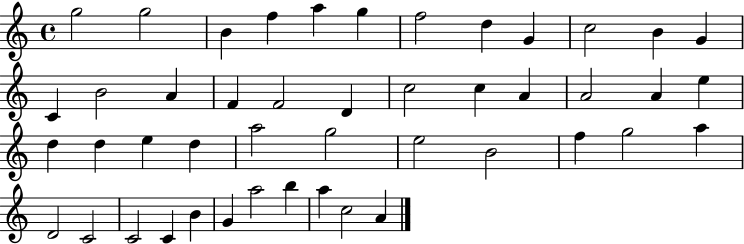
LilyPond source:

{
  \clef treble
  \time 4/4
  \defaultTimeSignature
  \key c \major
  g''2 g''2 | b'4 f''4 a''4 g''4 | f''2 d''4 g'4 | c''2 b'4 g'4 | \break c'4 b'2 a'4 | f'4 f'2 d'4 | c''2 c''4 a'4 | a'2 a'4 e''4 | \break d''4 d''4 e''4 d''4 | a''2 g''2 | e''2 b'2 | f''4 g''2 a''4 | \break d'2 c'2 | c'2 c'4 b'4 | g'4 a''2 b''4 | a''4 c''2 a'4 | \break \bar "|."
}